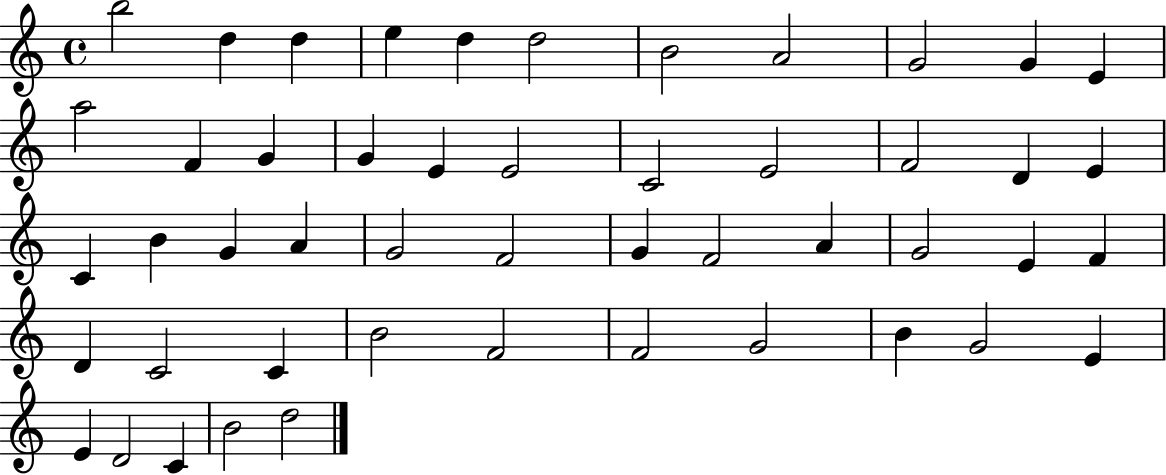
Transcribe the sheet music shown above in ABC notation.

X:1
T:
M:C
L:1/8
K:C
b4 d2 d2 | e2 d2 d4 | B4 A4 | G4 G2 E2 |
a4 F2 G2 | G2 E2 E4 | C4 E4 | F4 D2 E2 |
C2 B2 G2 A2 | G4 F4 | G2 F4 A2 | G4 E2 F2 |
D2 C4 C2 | B4 F4 | F4 G4 | B2 G4 E2 |
E2 D4 C2 | B4 d4 |]